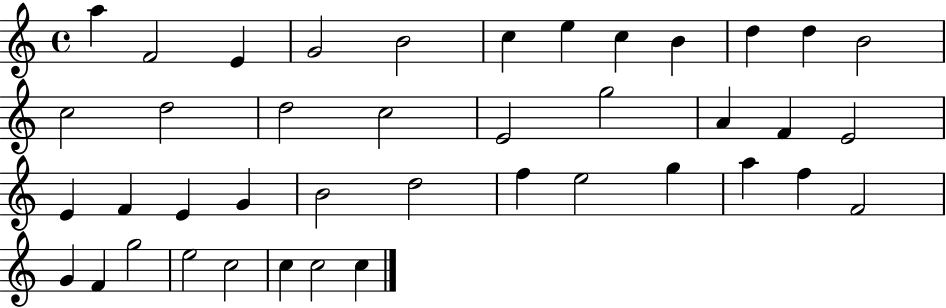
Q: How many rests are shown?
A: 0